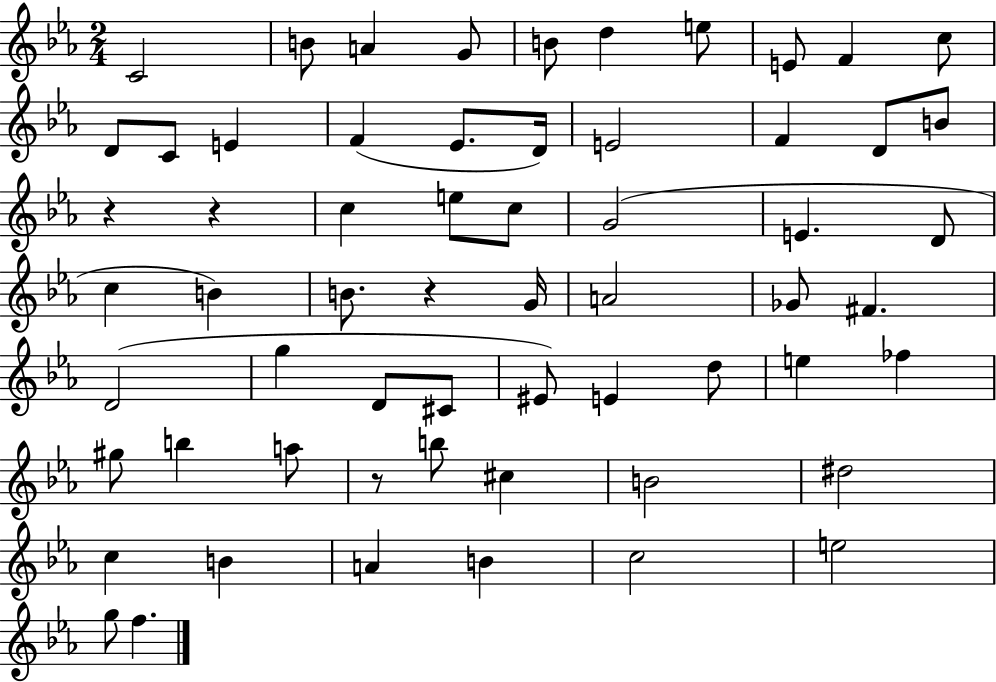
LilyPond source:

{
  \clef treble
  \numericTimeSignature
  \time 2/4
  \key ees \major
  c'2 | b'8 a'4 g'8 | b'8 d''4 e''8 | e'8 f'4 c''8 | \break d'8 c'8 e'4 | f'4( ees'8. d'16) | e'2 | f'4 d'8 b'8 | \break r4 r4 | c''4 e''8 c''8 | g'2( | e'4. d'8 | \break c''4 b'4) | b'8. r4 g'16 | a'2 | ges'8 fis'4. | \break d'2( | g''4 d'8 cis'8 | eis'8) e'4 d''8 | e''4 fes''4 | \break gis''8 b''4 a''8 | r8 b''8 cis''4 | b'2 | dis''2 | \break c''4 b'4 | a'4 b'4 | c''2 | e''2 | \break g''8 f''4. | \bar "|."
}